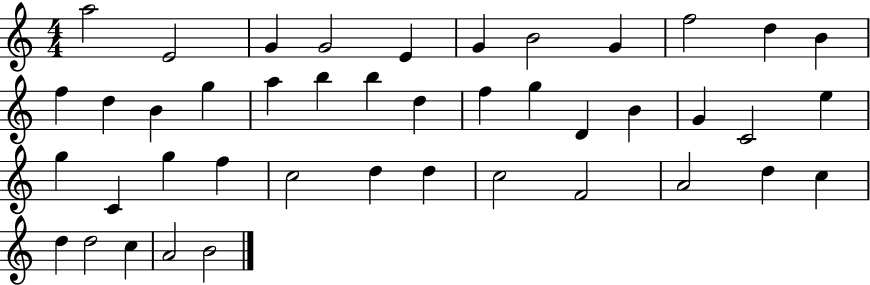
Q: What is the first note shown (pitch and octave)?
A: A5